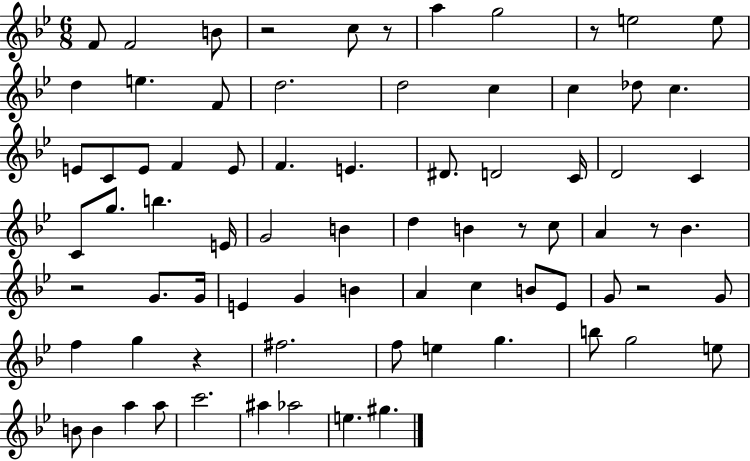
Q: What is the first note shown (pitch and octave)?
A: F4